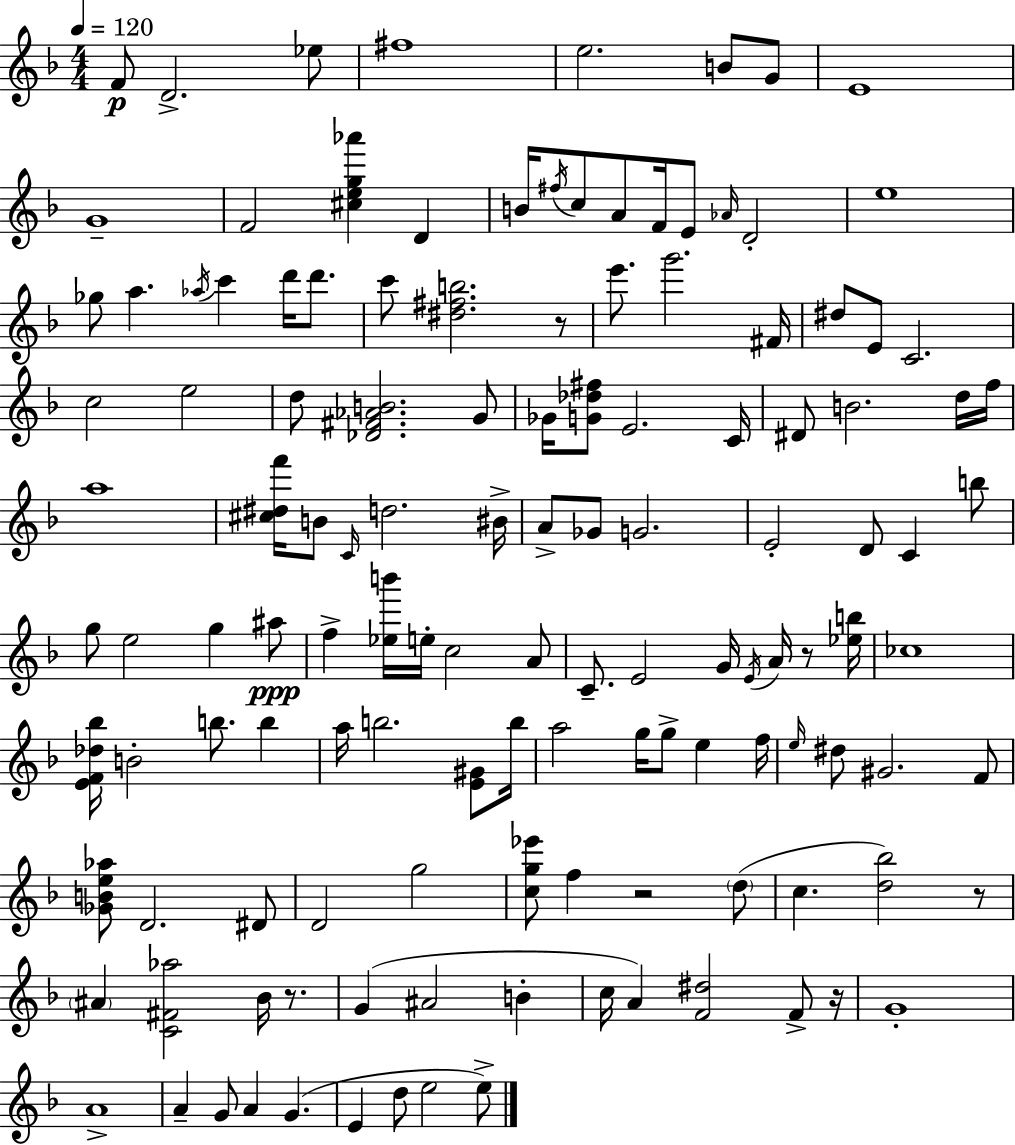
X:1
T:
M:4/4
L:1/8
Q:1/4=120
K:F
!p!F !accent!D6 _e | ^f8 | e6 =B G | E8 |
!tenuto!G8 | F4 [^ceg_a']2 D2 | =B/2 {/^f/2} c A =F/2 E {_A/2} .D4 | e8 |
_g a3 {/_a/2} c'2 d'/2 d'3/2 | c' [^d^f=b]6 z | e'3/2 g'6 ^F/2 | ^d E C6 |
c4 e4 | d [_D^F_A=B]6 G | _G/2 [=G_d^f] E6 C/2 | ^D =B6 =d/2 f/2 |
a8 | [^c^df']/2 =B {=C/2} =d6 !accent!^B/2 | !accent!A _G =G6 | .E4 D C2 =b |
g e4 g2 !ppp!^a | !accent!f2 [_e=b']/2 .=e/2 c4 A | !tenuto!C3/2 E4 G/2 {/E/2} A/2 z [_e=b]/2 | _c8 |
[EF_db]/2 .=B4 =b3/2 =b2 | a/2 =b6 [E^G] =b/2 | a4 g/2 !accent!g e2 f/2 | {e/2} ^d ^G6 F |
[_G=Be_a] D6 ^D | D4 g4 | [cg_e'] f2 z4 (d | c3 [db]4) z |
^A2 [C^F_a]4 B/2 z3/2 | (G2 ^A4 .=B2 | c/2 A2) [F^d]4 !accent!F z/2 | .G8 |
!accent!A8 | !tenuto!A2 G A2 (G3 | E2 d e4 !accent!e) |]